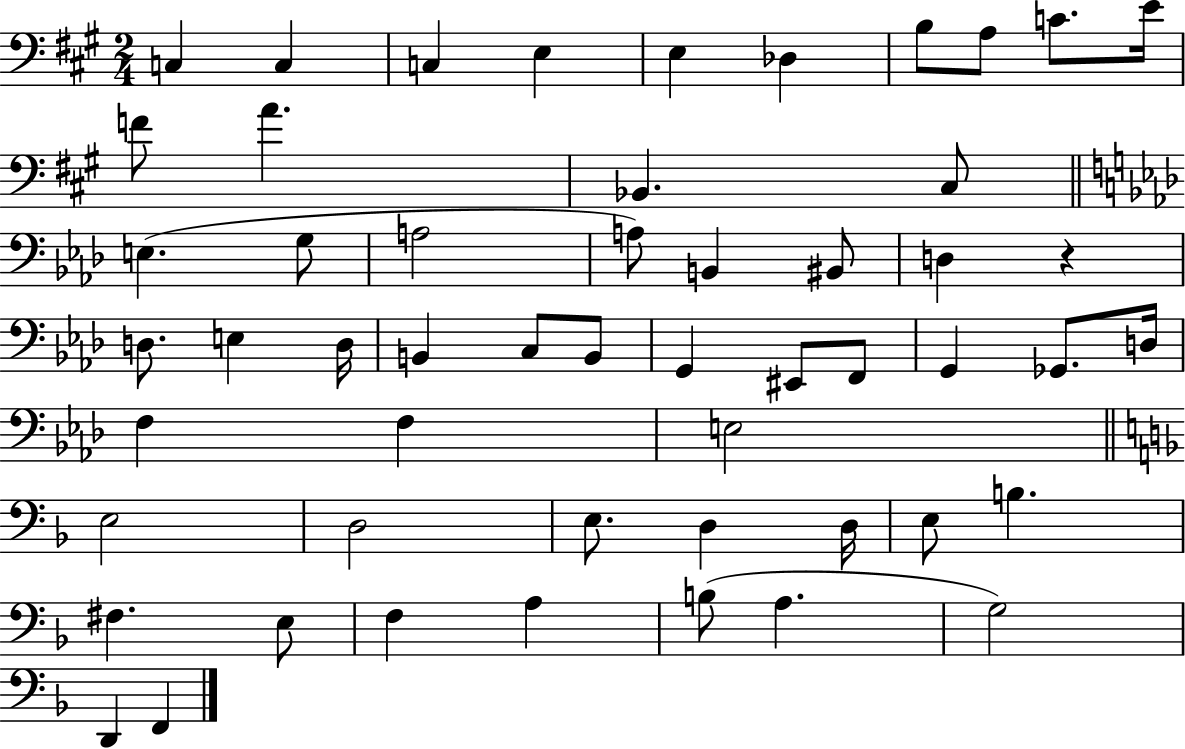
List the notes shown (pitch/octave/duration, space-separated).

C3/q C3/q C3/q E3/q E3/q Db3/q B3/e A3/e C4/e. E4/s F4/e A4/q. Bb2/q. C#3/e E3/q. G3/e A3/h A3/e B2/q B#2/e D3/q R/q D3/e. E3/q D3/s B2/q C3/e B2/e G2/q E#2/e F2/e G2/q Gb2/e. D3/s F3/q F3/q E3/h E3/h D3/h E3/e. D3/q D3/s E3/e B3/q. F#3/q. E3/e F3/q A3/q B3/e A3/q. G3/h D2/q F2/q